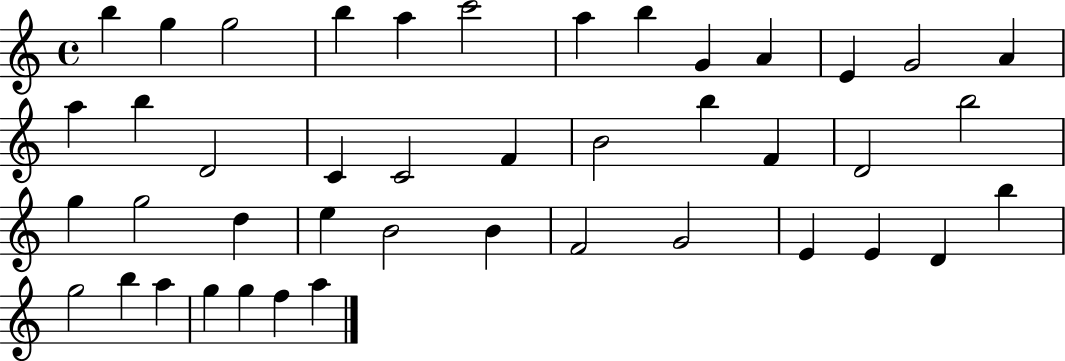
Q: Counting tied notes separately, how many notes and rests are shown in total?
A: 43